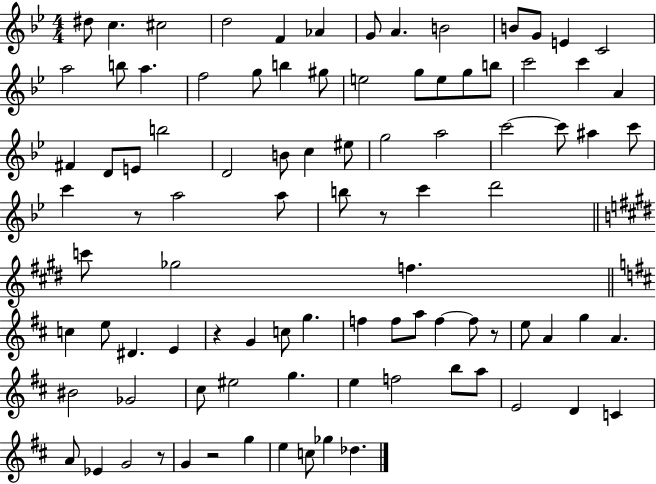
{
  \clef treble
  \numericTimeSignature
  \time 4/4
  \key bes \major
  dis''8 c''4. cis''2 | d''2 f'4 aes'4 | g'8 a'4. b'2 | b'8 g'8 e'4 c'2 | \break a''2 b''8 a''4. | f''2 g''8 b''4 gis''8 | e''2 g''8 e''8 g''8 b''8 | c'''2 c'''4 a'4 | \break fis'4 d'8 e'8 b''2 | d'2 b'8 c''4 eis''8 | g''2 a''2 | c'''2~ c'''8 ais''4 c'''8 | \break c'''4 r8 a''2 a''8 | b''8 r8 c'''4 d'''2 | \bar "||" \break \key e \major c'''8 ges''2 f''4. | \bar "||" \break \key d \major c''4 e''8 dis'4. e'4 | r4 g'4 c''8 g''4. | f''4 f''8 a''8 f''4~ f''8 r8 | e''8 a'4 g''4 a'4. | \break bis'2 ges'2 | cis''8 eis''2 g''4. | e''4 f''2 b''8 a''8 | e'2 d'4 c'4 | \break a'8 ees'4 g'2 r8 | g'4 r2 g''4 | e''4 c''8 ges''4 des''4. | \bar "|."
}